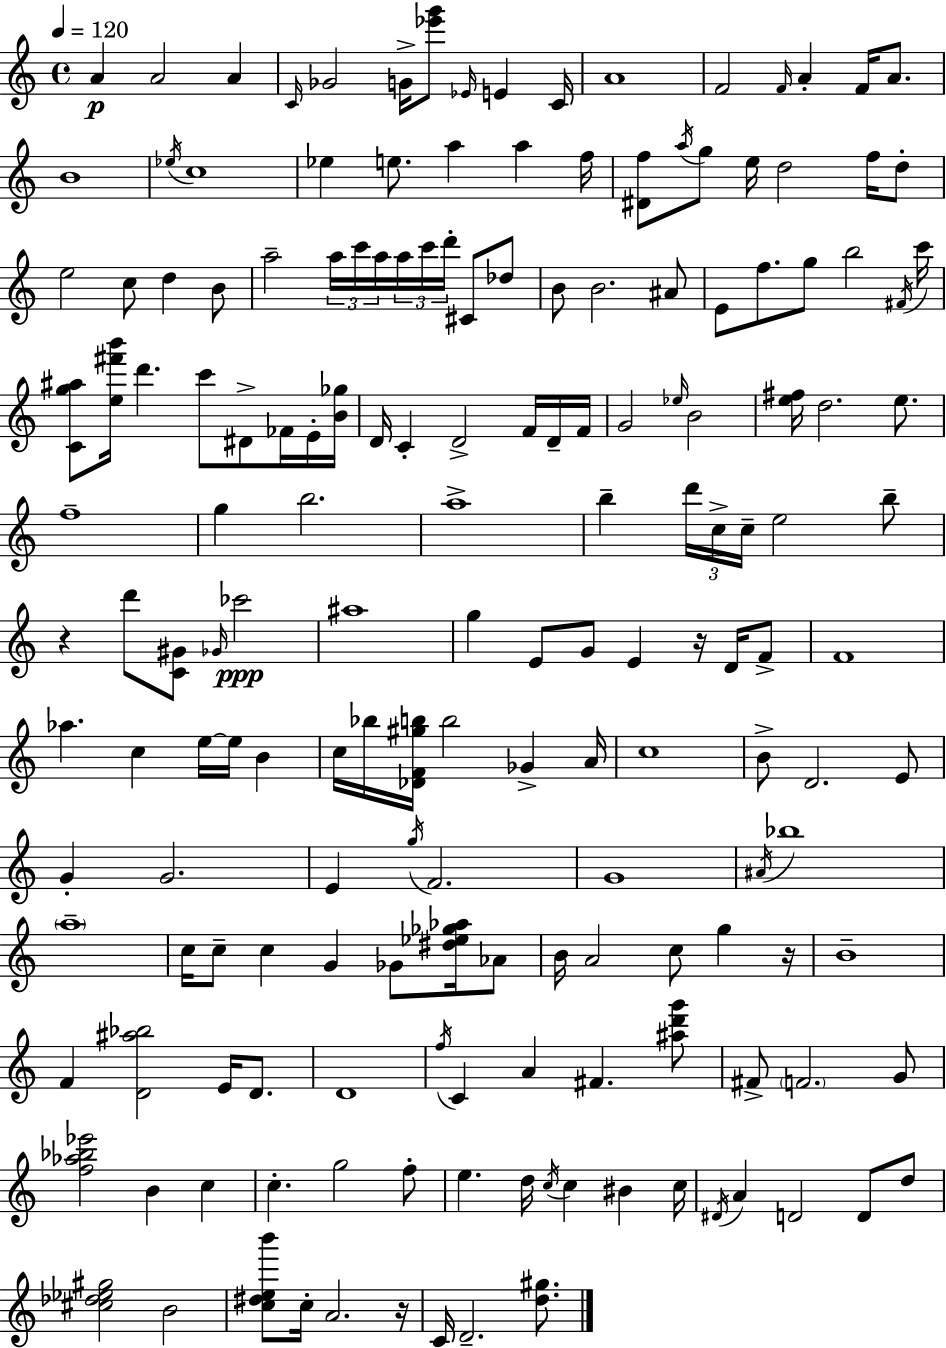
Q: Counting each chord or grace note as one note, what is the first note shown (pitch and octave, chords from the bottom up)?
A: A4